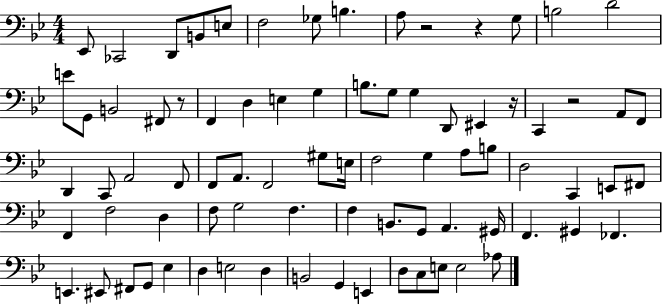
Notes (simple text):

Eb2/e Cb2/h D2/e B2/e E3/e F3/h Gb3/e B3/q. A3/e R/h R/q G3/e B3/h D4/h E4/e G2/e B2/h F#2/e R/e F2/q D3/q E3/q G3/q B3/e. G3/e G3/q D2/e E#2/q R/s C2/q R/h A2/e F2/e D2/q C2/e A2/h F2/e F2/e A2/e. F2/h G#3/e E3/s F3/h G3/q A3/e B3/e D3/h C2/q E2/e F#2/e F2/q F3/h D3/q F3/e G3/h F3/q. F3/q B2/e. G2/e A2/q. G#2/s F2/q. G#2/q Fb2/q. E2/q. E#2/e F#2/e G2/e Eb3/q D3/q E3/h D3/q B2/h G2/q E2/q D3/e C3/e E3/e E3/h Ab3/e